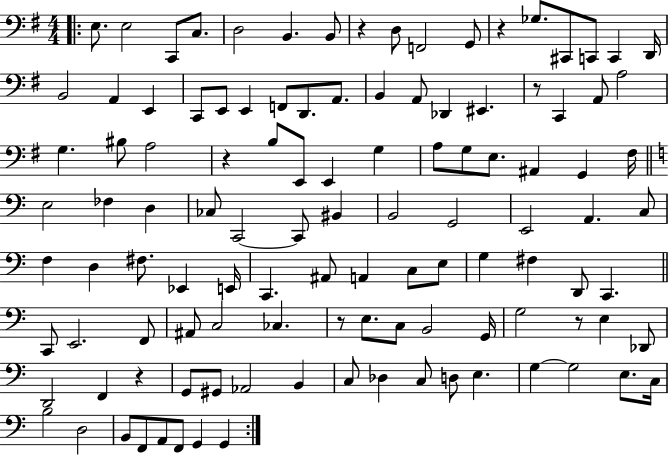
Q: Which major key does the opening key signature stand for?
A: G major